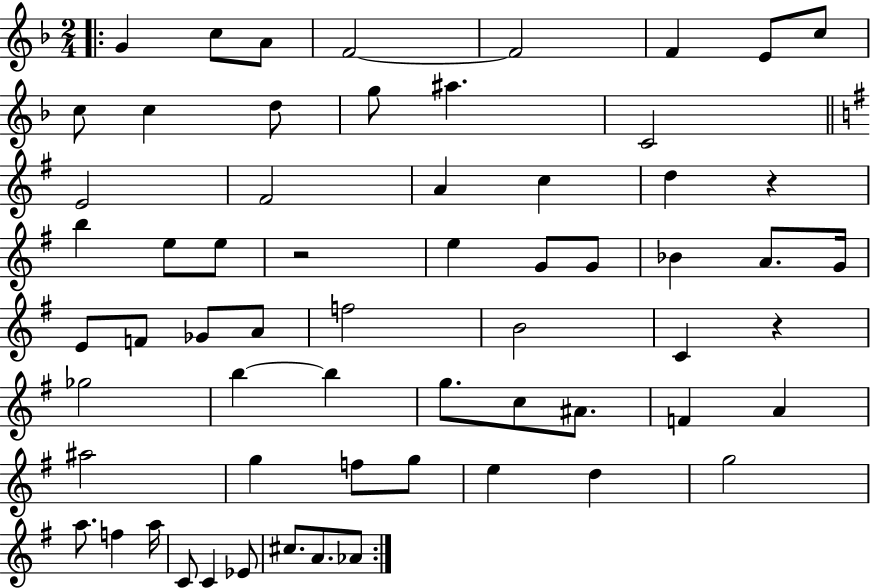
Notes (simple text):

G4/q C5/e A4/e F4/h F4/h F4/q E4/e C5/e C5/e C5/q D5/e G5/e A#5/q. C4/h E4/h F#4/h A4/q C5/q D5/q R/q B5/q E5/e E5/e R/h E5/q G4/e G4/e Bb4/q A4/e. G4/s E4/e F4/e Gb4/e A4/e F5/h B4/h C4/q R/q Gb5/h B5/q B5/q G5/e. C5/e A#4/e. F4/q A4/q A#5/h G5/q F5/e G5/e E5/q D5/q G5/h A5/e. F5/q A5/s C4/e C4/q Eb4/e C#5/e. A4/e. Ab4/e